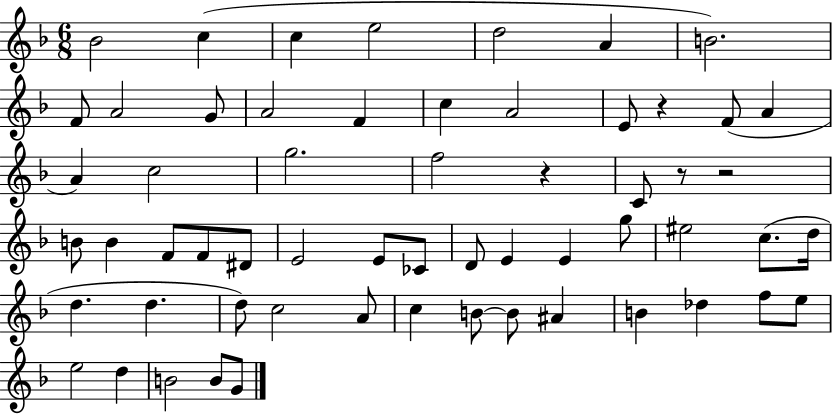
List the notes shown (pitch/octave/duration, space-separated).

Bb4/h C5/q C5/q E5/h D5/h A4/q B4/h. F4/e A4/h G4/e A4/h F4/q C5/q A4/h E4/e R/q F4/e A4/q A4/q C5/h G5/h. F5/h R/q C4/e R/e R/h B4/e B4/q F4/e F4/e D#4/e E4/h E4/e Cb4/e D4/e E4/q E4/q G5/e E#5/h C5/e. D5/s D5/q. D5/q. D5/e C5/h A4/e C5/q B4/e B4/e A#4/q B4/q Db5/q F5/e E5/e E5/h D5/q B4/h B4/e G4/e